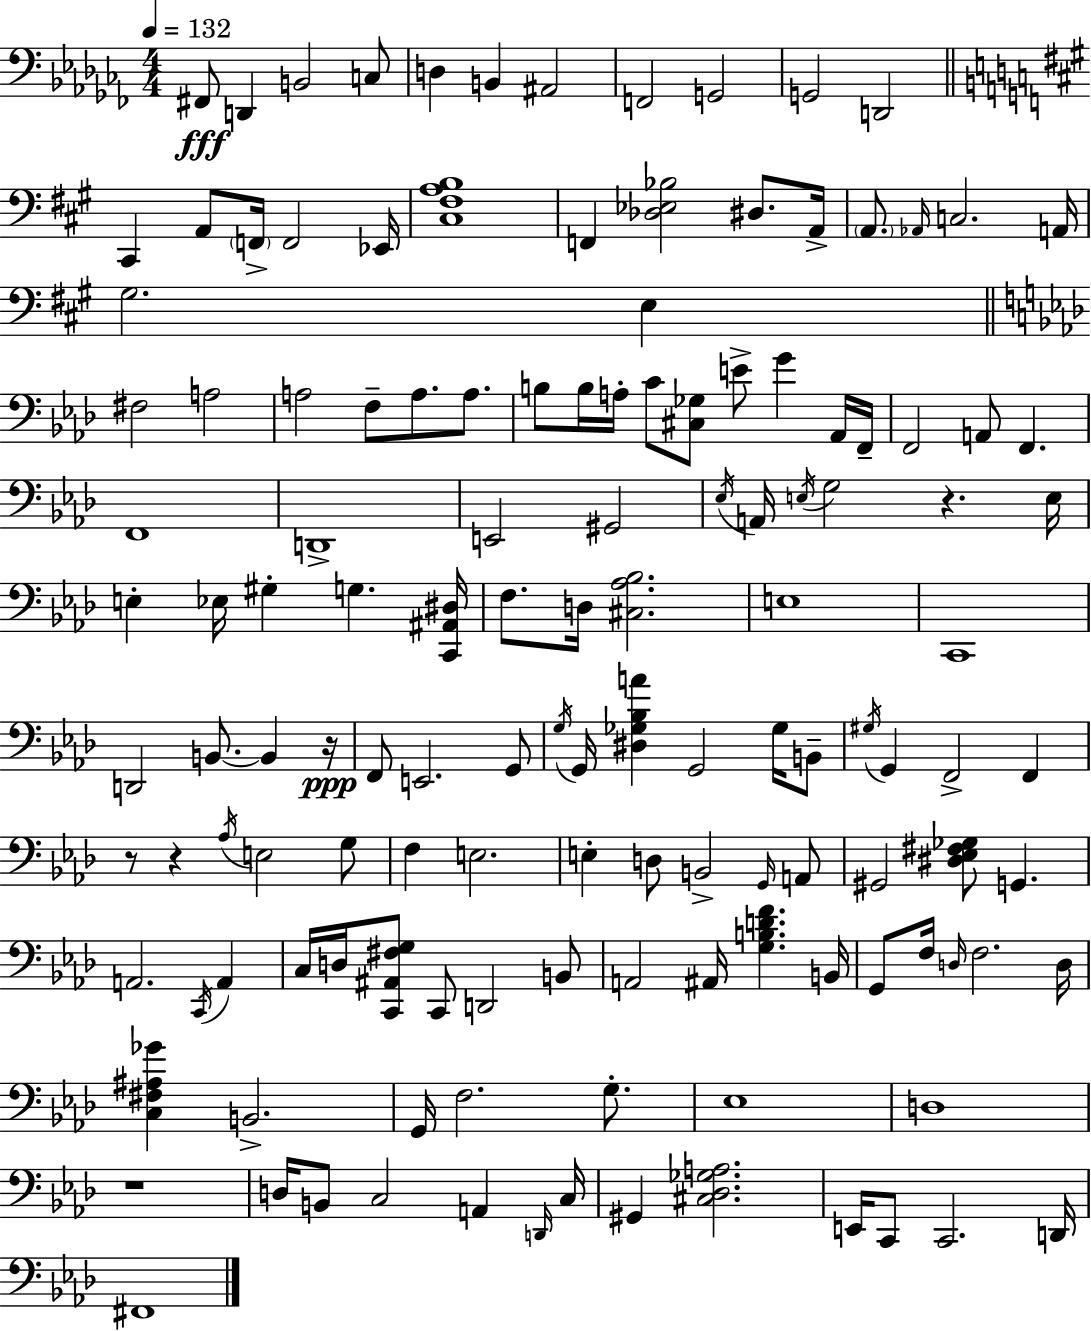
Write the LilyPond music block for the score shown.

{
  \clef bass
  \numericTimeSignature
  \time 4/4
  \key aes \minor
  \tempo 4 = 132
  fis,8\fff d,4 b,2 c8 | d4 b,4 ais,2 | f,2 g,2 | g,2 d,2 | \break \bar "||" \break \key a \major cis,4 a,8 \parenthesize f,16-> f,2 ees,16 | <cis fis a b>1 | f,4 <des ees bes>2 dis8. a,16-> | \parenthesize a,8. \grace { aes,16 } c2. a,16 | \break gis2. e4 | \bar "||" \break \key f \minor fis2 a2 | a2 f8-- a8. a8. | b8 b16 a16-. c'8 <cis ges>8 e'8-> g'4 aes,16 f,16-- | f,2 a,8 f,4. | \break f,1 | d,1-> | e,2 gis,2 | \acciaccatura { ees16 } a,16 \acciaccatura { e16 } g2 r4. e16 | \break e4-. ees16 gis4-. g4. <c, ais, dis>16 | f8. d16 <cis aes bes>2. | e1 | c,1 | \break d,2 b,8.~ b,4 r16\ppp | f,8 e,2. g,8 | \acciaccatura { g16 } g,16 <dis ges bes a'>4 g,2 ges16 b,8-- | \acciaccatura { gis16 } g,4 f,2-> f,4 | \break r8 r4 \acciaccatura { aes16 } e2 g8 | f4 e2. | e4-. d8 b,2-> \grace { g,16 } a,8 | gis,2 <dis ees fis ges>8 g,4. | \break a,2. \acciaccatura { c,16 } a,4 | c16 d16 <c, ais, fis g>8 c,8 d,2 b,8 | a,2 ais,16 <g b d' f'>4. b,16 | g,8 f16 \grace { d16 } f2. d16 | \break <c fis ais ges'>4 b,2.-> | g,16 f2. g8.-. | ees1 | d1 | \break r1 | d16 b,8 c2 a,4 \grace { d,16 } c16 | gis,4 <cis des ges a>2. | e,16 c,8 c,2. d,16 | \break fis,1 | \bar "|."
}